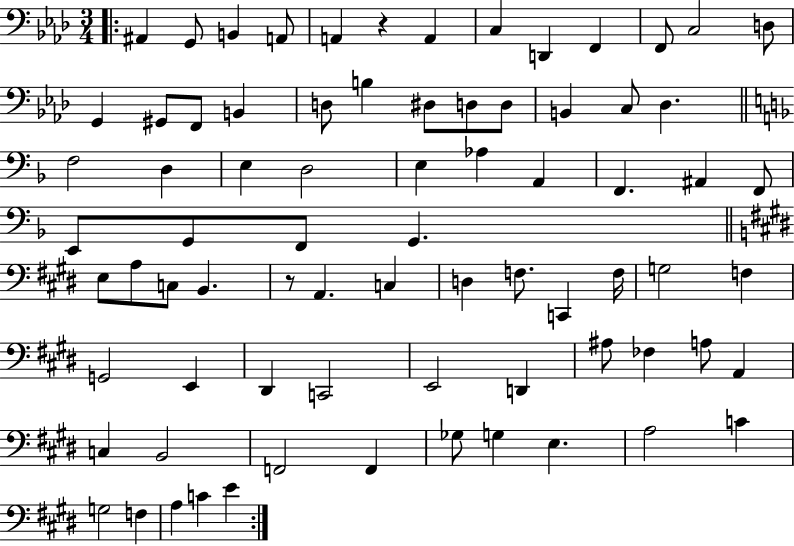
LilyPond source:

{
  \clef bass
  \numericTimeSignature
  \time 3/4
  \key aes \major
  \repeat volta 2 { \bar ".|:" ais,4 g,8 b,4 a,8 | a,4 r4 a,4 | c4 d,4 f,4 | f,8 c2 d8 | \break g,4 gis,8 f,8 b,4 | d8 b4 dis8 d8 d8 | b,4 c8 des4. | \bar "||" \break \key f \major f2 d4 | e4 d2 | e4 aes4 a,4 | f,4. ais,4 f,8 | \break e,8 g,8 f,8 g,4. | \bar "||" \break \key e \major e8 a8 c8 b,4. | r8 a,4. c4 | d4 f8. c,4 f16 | g2 f4 | \break g,2 e,4 | dis,4 c,2 | e,2 d,4 | ais8 fes4 a8 a,4 | \break c4 b,2 | f,2 f,4 | ges8 g4 e4. | a2 c'4 | \break g2 f4 | a4 c'4 e'4 | }
}